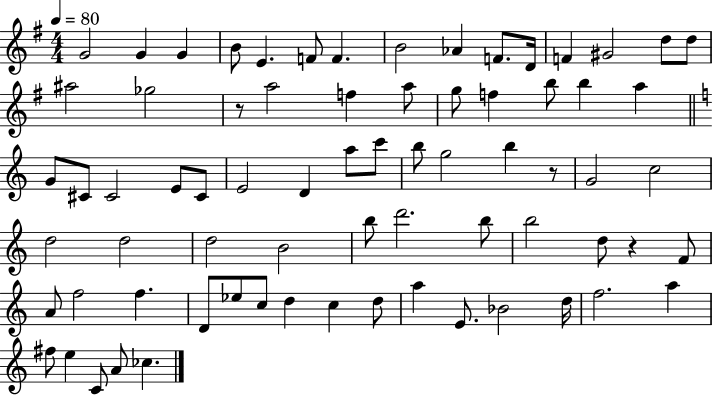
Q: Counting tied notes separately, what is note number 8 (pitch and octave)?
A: B4